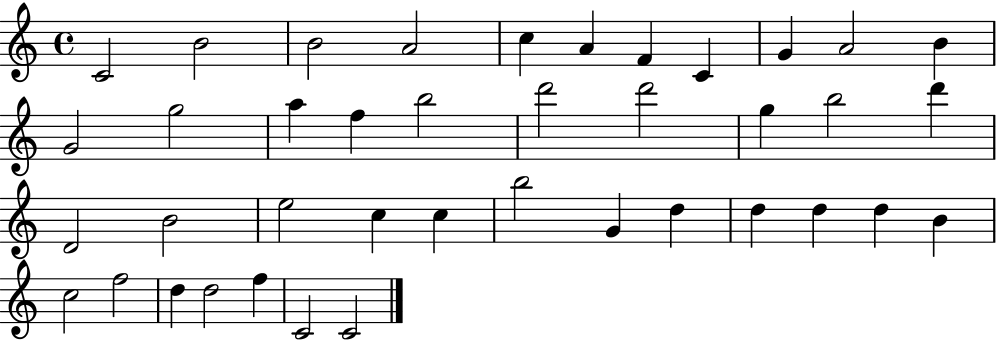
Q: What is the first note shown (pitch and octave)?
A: C4